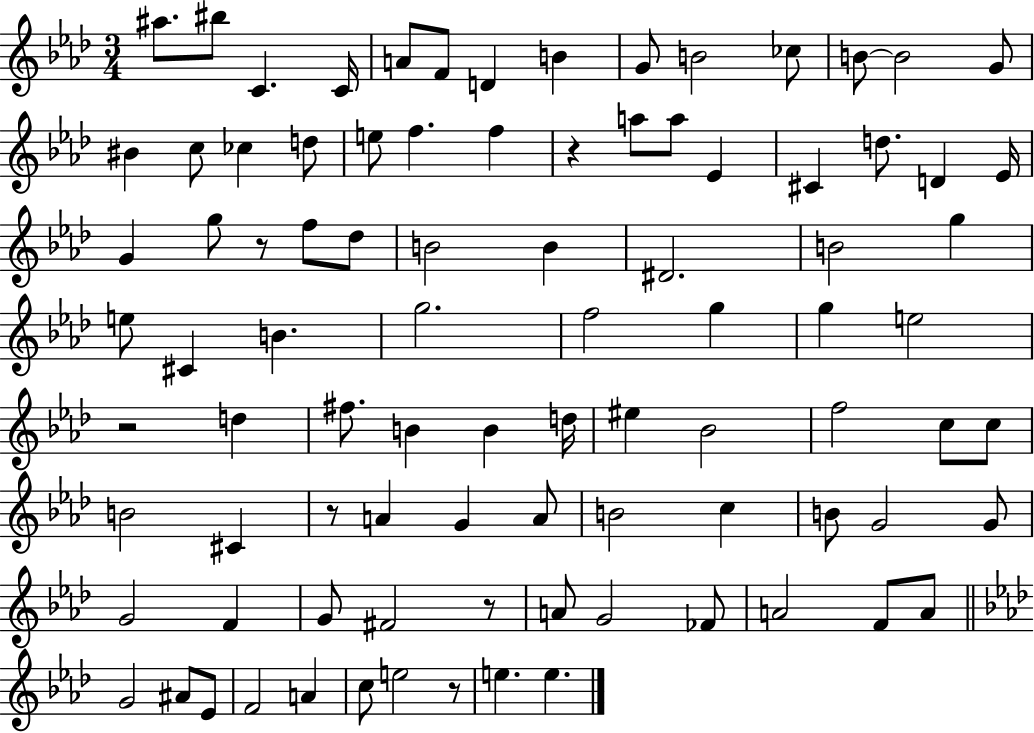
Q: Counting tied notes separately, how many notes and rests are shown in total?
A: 90